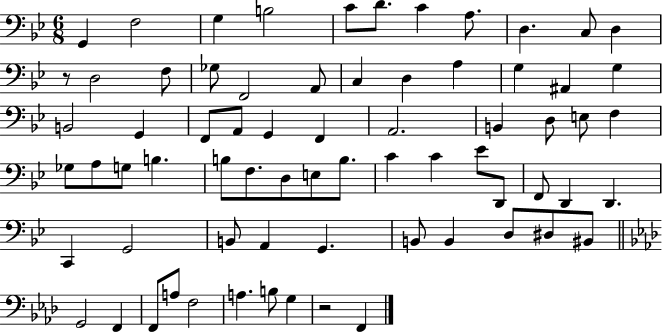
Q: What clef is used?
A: bass